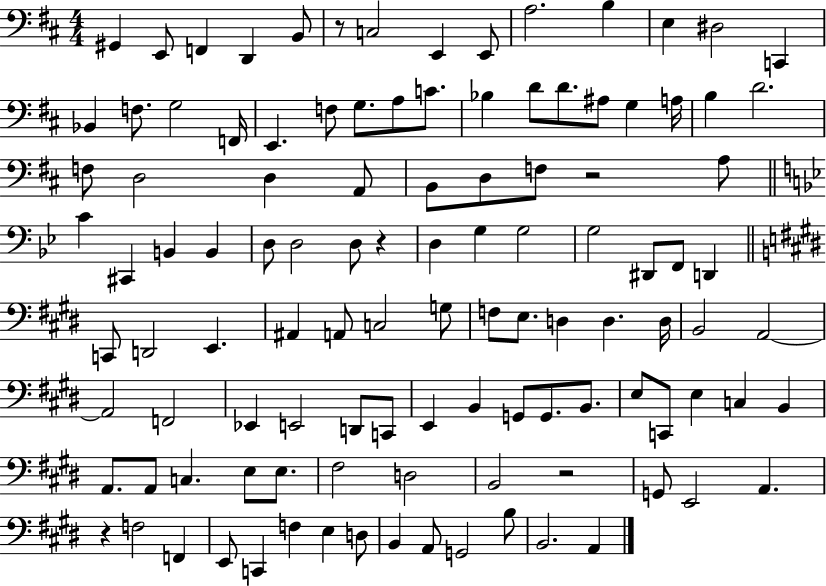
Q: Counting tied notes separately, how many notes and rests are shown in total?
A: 111